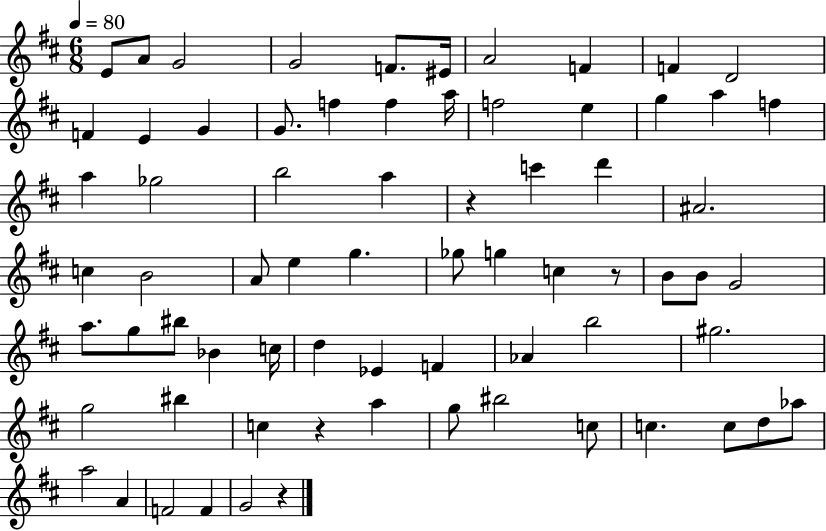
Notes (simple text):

E4/e A4/e G4/h G4/h F4/e. E#4/s A4/h F4/q F4/q D4/h F4/q E4/q G4/q G4/e. F5/q F5/q A5/s F5/h E5/q G5/q A5/q F5/q A5/q Gb5/h B5/h A5/q R/q C6/q D6/q A#4/h. C5/q B4/h A4/e E5/q G5/q. Gb5/e G5/q C5/q R/e B4/e B4/e G4/h A5/e. G5/e B#5/e Bb4/q C5/s D5/q Eb4/q F4/q Ab4/q B5/h G#5/h. G5/h B#5/q C5/q R/q A5/q G5/e B#5/h C5/e C5/q. C5/e D5/e Ab5/e A5/h A4/q F4/h F4/q G4/h R/q